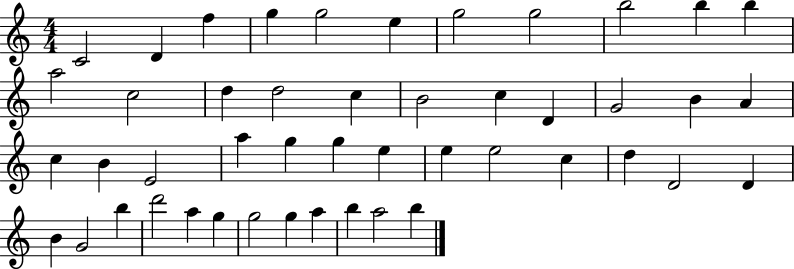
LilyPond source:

{
  \clef treble
  \numericTimeSignature
  \time 4/4
  \key c \major
  c'2 d'4 f''4 | g''4 g''2 e''4 | g''2 g''2 | b''2 b''4 b''4 | \break a''2 c''2 | d''4 d''2 c''4 | b'2 c''4 d'4 | g'2 b'4 a'4 | \break c''4 b'4 e'2 | a''4 g''4 g''4 e''4 | e''4 e''2 c''4 | d''4 d'2 d'4 | \break b'4 g'2 b''4 | d'''2 a''4 g''4 | g''2 g''4 a''4 | b''4 a''2 b''4 | \break \bar "|."
}